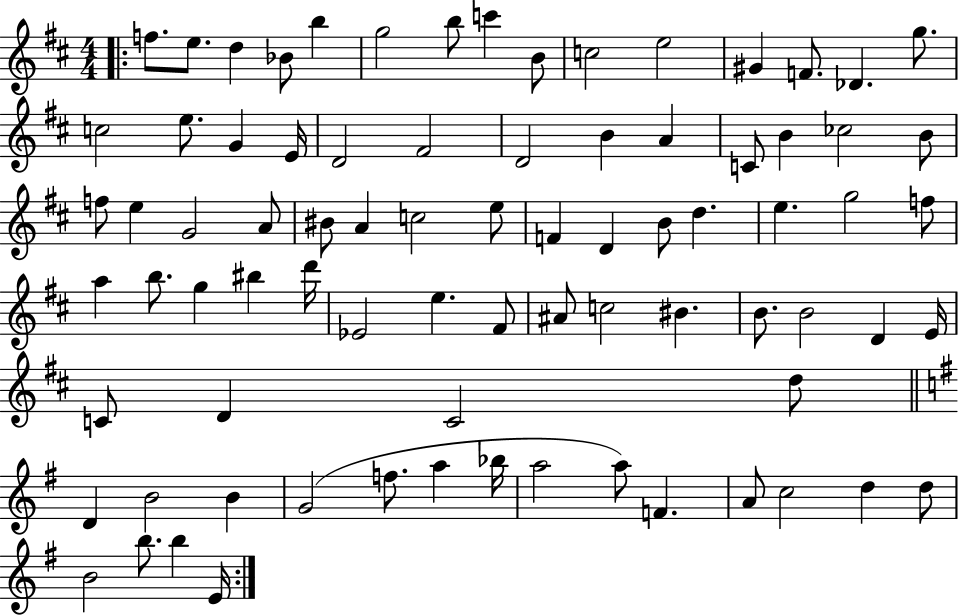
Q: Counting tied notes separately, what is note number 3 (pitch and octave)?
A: D5